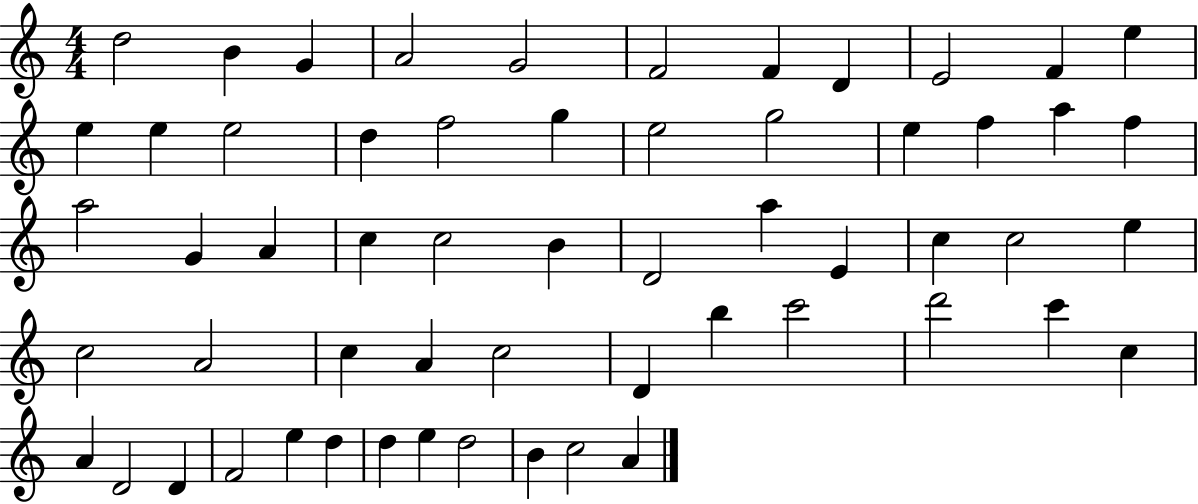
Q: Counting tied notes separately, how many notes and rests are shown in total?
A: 58